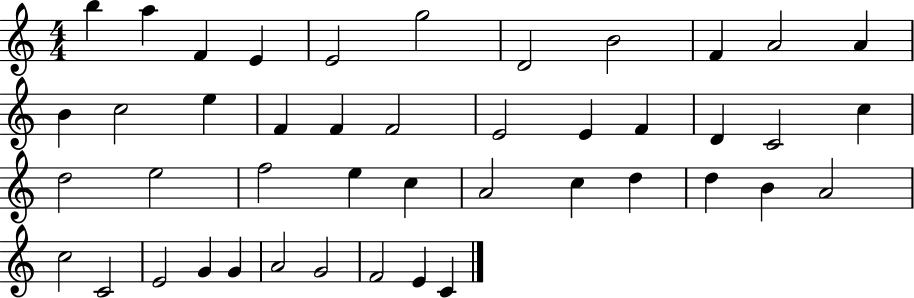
X:1
T:
M:4/4
L:1/8
K:C
b2 a2 F2 E2 | E4 g4 | D4 B4 | F2 A4 A2 |
B2 c4 e2 | F2 F2 F4 | E4 E2 F2 | D2 C4 c2 |
d4 e4 | f4 e2 c2 | A4 c2 d2 | d2 B2 A4 |
c4 C4 | E4 G2 G2 | A4 G4 | F4 E2 C2 |]